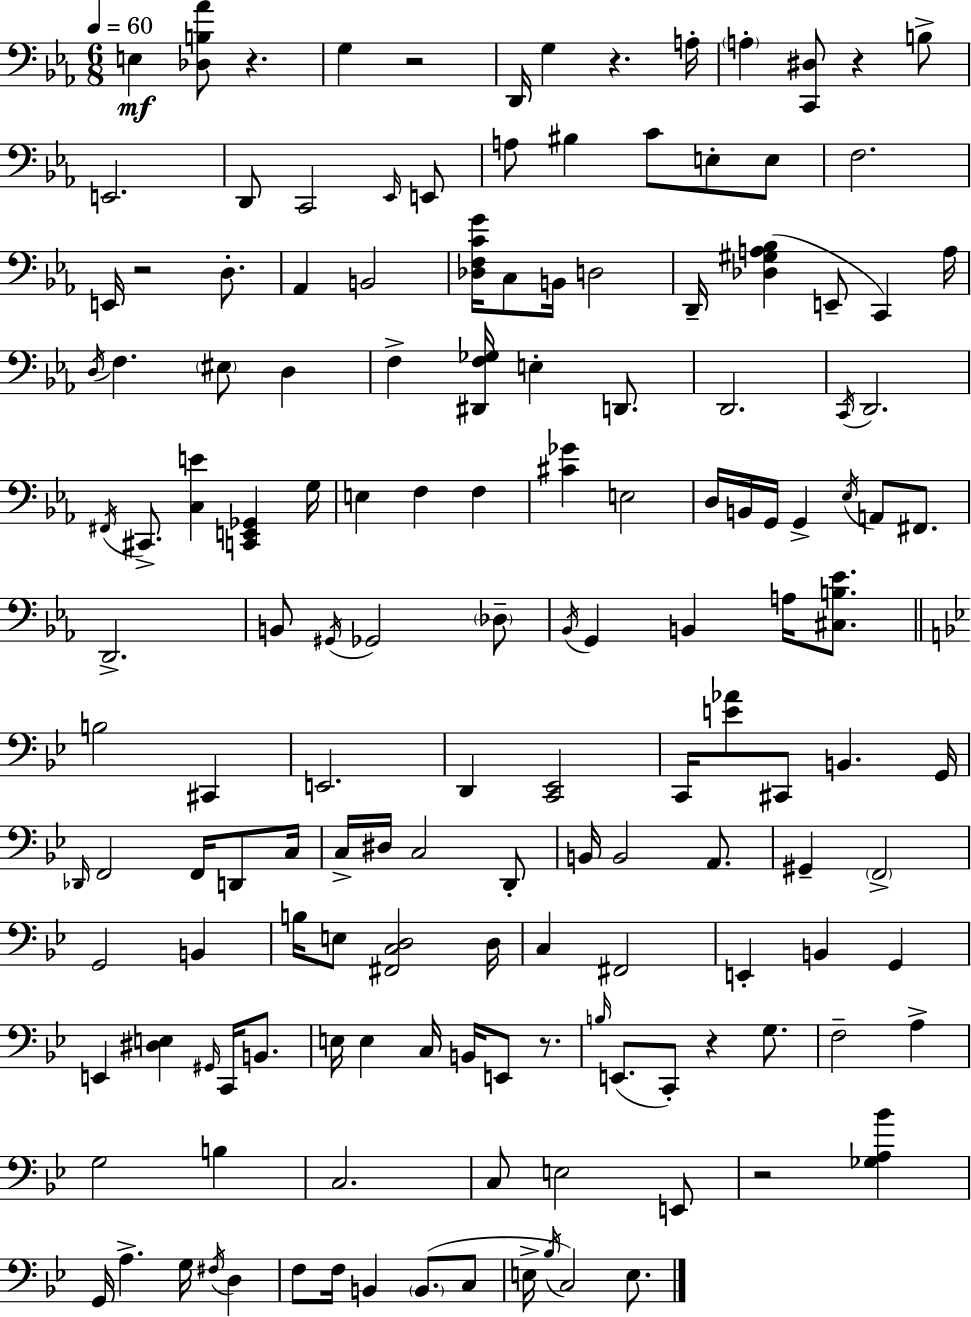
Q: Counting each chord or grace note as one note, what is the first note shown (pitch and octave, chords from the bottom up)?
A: E3